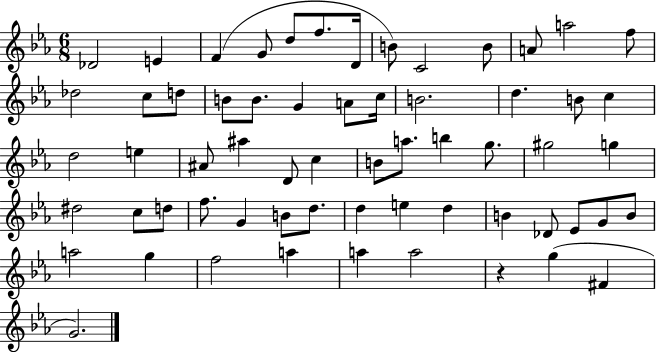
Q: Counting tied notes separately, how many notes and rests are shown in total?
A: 62